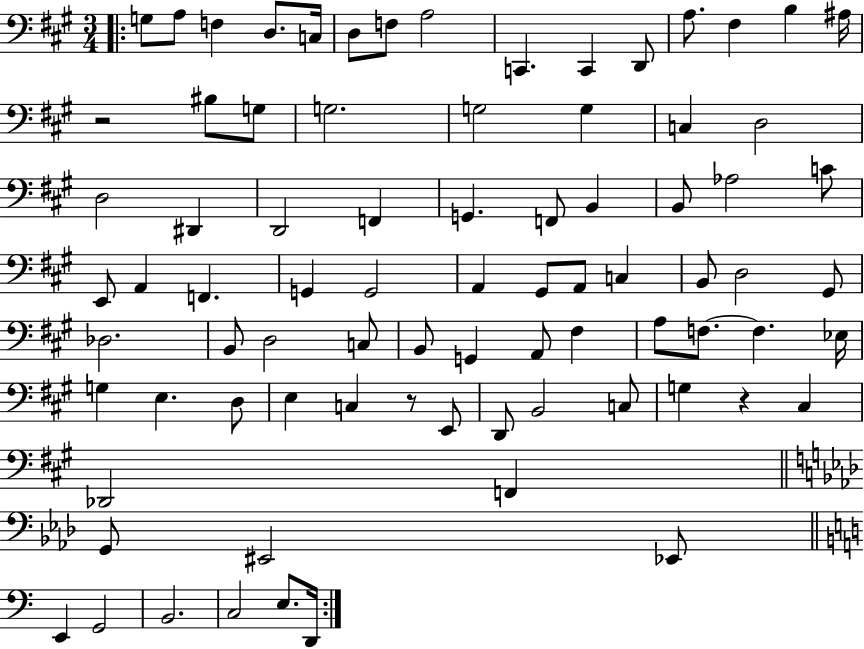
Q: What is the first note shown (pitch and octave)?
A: G3